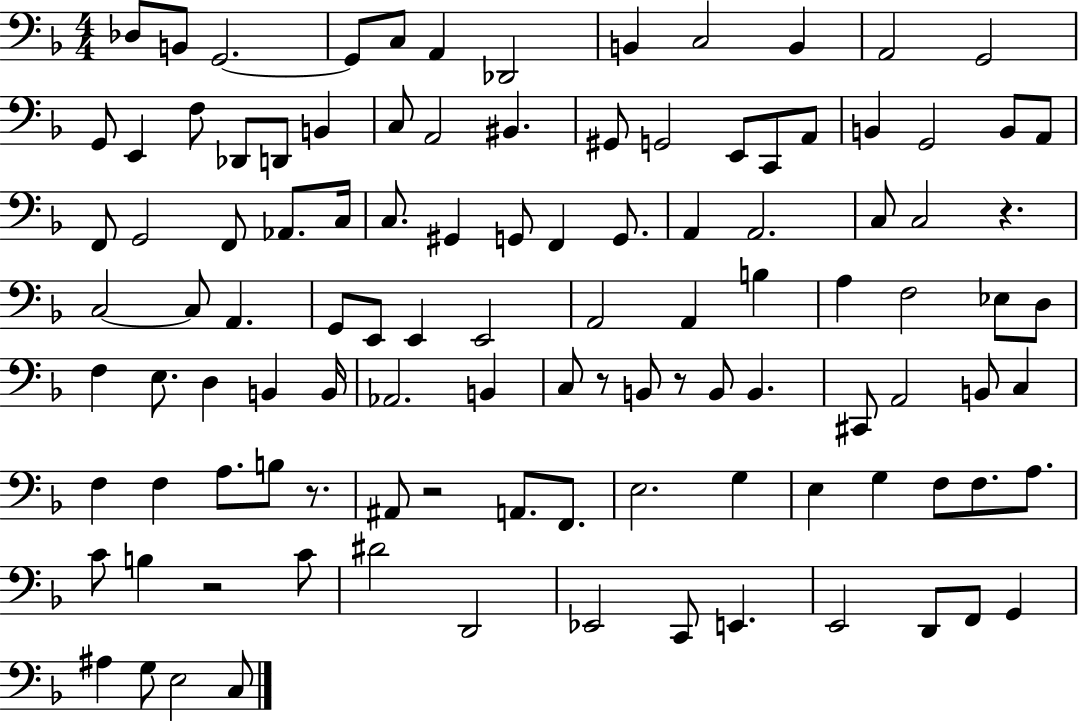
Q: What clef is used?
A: bass